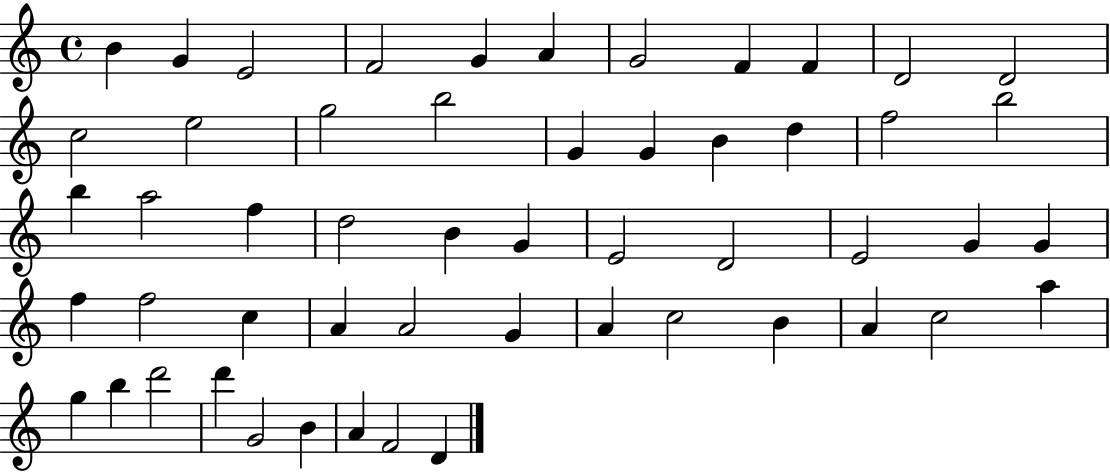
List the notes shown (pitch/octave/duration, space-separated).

B4/q G4/q E4/h F4/h G4/q A4/q G4/h F4/q F4/q D4/h D4/h C5/h E5/h G5/h B5/h G4/q G4/q B4/q D5/q F5/h B5/h B5/q A5/h F5/q D5/h B4/q G4/q E4/h D4/h E4/h G4/q G4/q F5/q F5/h C5/q A4/q A4/h G4/q A4/q C5/h B4/q A4/q C5/h A5/q G5/q B5/q D6/h D6/q G4/h B4/q A4/q F4/h D4/q